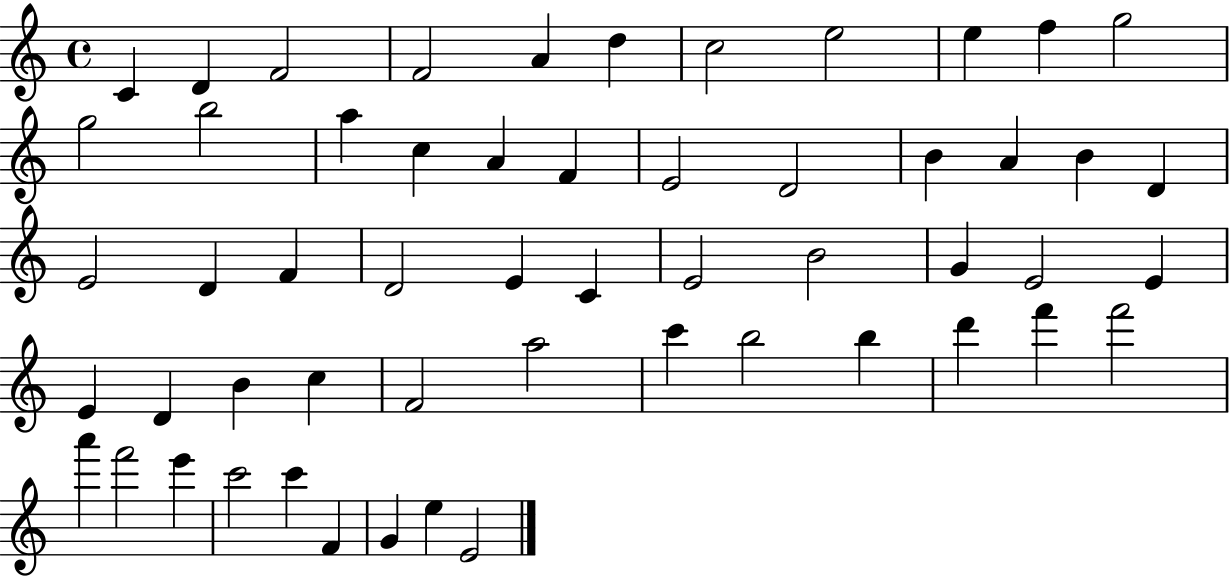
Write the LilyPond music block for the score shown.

{
  \clef treble
  \time 4/4
  \defaultTimeSignature
  \key c \major
  c'4 d'4 f'2 | f'2 a'4 d''4 | c''2 e''2 | e''4 f''4 g''2 | \break g''2 b''2 | a''4 c''4 a'4 f'4 | e'2 d'2 | b'4 a'4 b'4 d'4 | \break e'2 d'4 f'4 | d'2 e'4 c'4 | e'2 b'2 | g'4 e'2 e'4 | \break e'4 d'4 b'4 c''4 | f'2 a''2 | c'''4 b''2 b''4 | d'''4 f'''4 f'''2 | \break a'''4 f'''2 e'''4 | c'''2 c'''4 f'4 | g'4 e''4 e'2 | \bar "|."
}